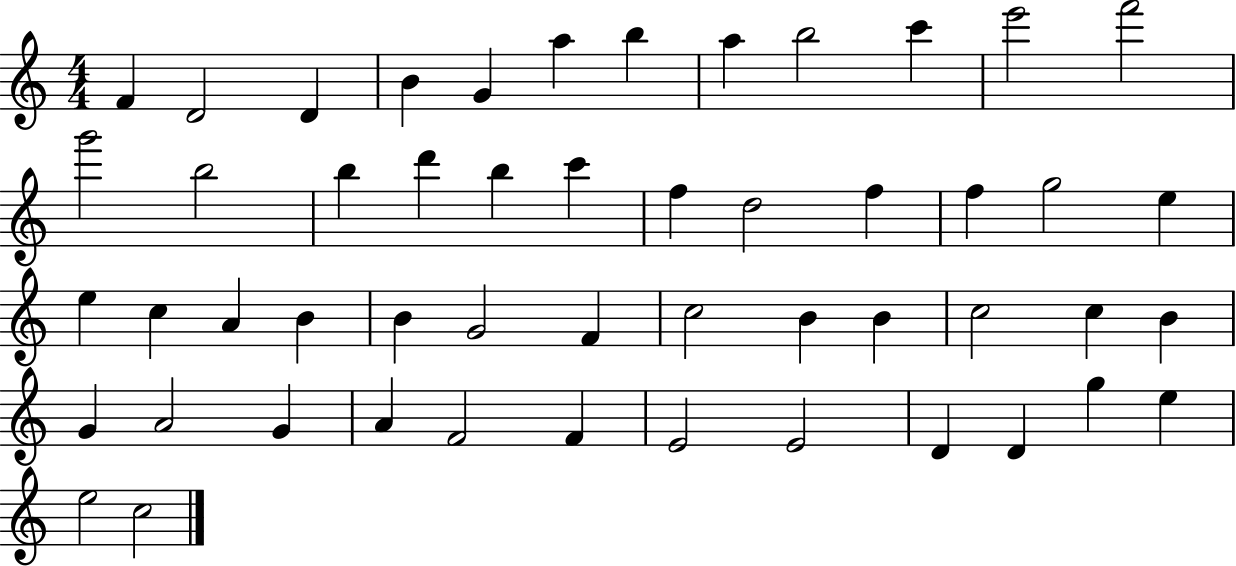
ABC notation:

X:1
T:
M:4/4
L:1/8
K:C
F2 D4 D2 | B2 G2 a2 b2 | a2 b4 c'2 | e'4 f'4 |
g'4 b4 | b2 d'2 b2 c'2 | f2 d4 f2 | f2 g4 e2 |
e2 c2 A2 B2 | B2 G4 F2 | c4 B2 B2 | c4 c2 B2 |
G2 A4 G2 | A2 F4 F2 | E4 E4 | D2 D2 g2 e2 |
e4 c4 |]